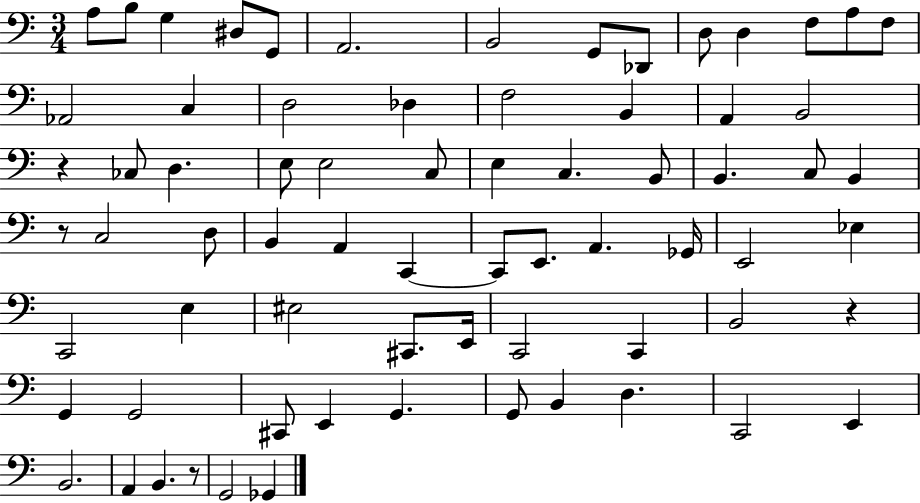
{
  \clef bass
  \numericTimeSignature
  \time 3/4
  \key c \major
  a8 b8 g4 dis8 g,8 | a,2. | b,2 g,8 des,8 | d8 d4 f8 a8 f8 | \break aes,2 c4 | d2 des4 | f2 b,4 | a,4 b,2 | \break r4 ces8 d4. | e8 e2 c8 | e4 c4. b,8 | b,4. c8 b,4 | \break r8 c2 d8 | b,4 a,4 c,4~ | c,8 e,8. a,4. ges,16 | e,2 ees4 | \break c,2 e4 | eis2 cis,8. e,16 | c,2 c,4 | b,2 r4 | \break g,4 g,2 | cis,8 e,4 g,4. | g,8 b,4 d4. | c,2 e,4 | \break b,2. | a,4 b,4. r8 | g,2 ges,4 | \bar "|."
}